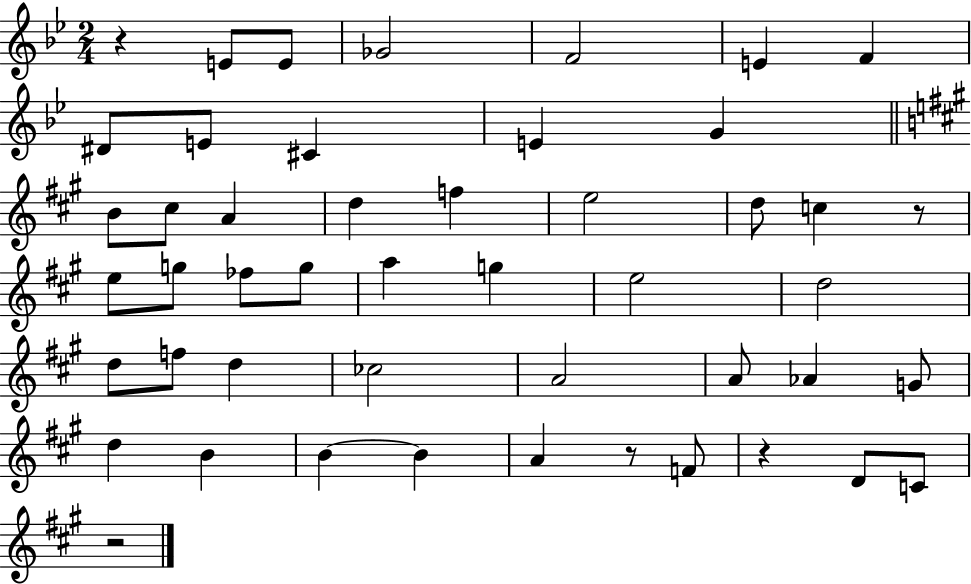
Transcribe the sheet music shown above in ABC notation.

X:1
T:
M:2/4
L:1/8
K:Bb
z2 =E =E | _G4 | F4 | =E2 F2 |
^D =E ^C2 | =E2 G2 ||
K:A
B c A2 | d2 =f2 | e4 | d =c2 z |
e =g _f =g | a2 =g2 | e4 | d4 |
d =f d2 | _c4 | A4 | A _A2 =G |
d2 B2 | B2- B2 | A2 z =F | z2 D =C |
z4 |]